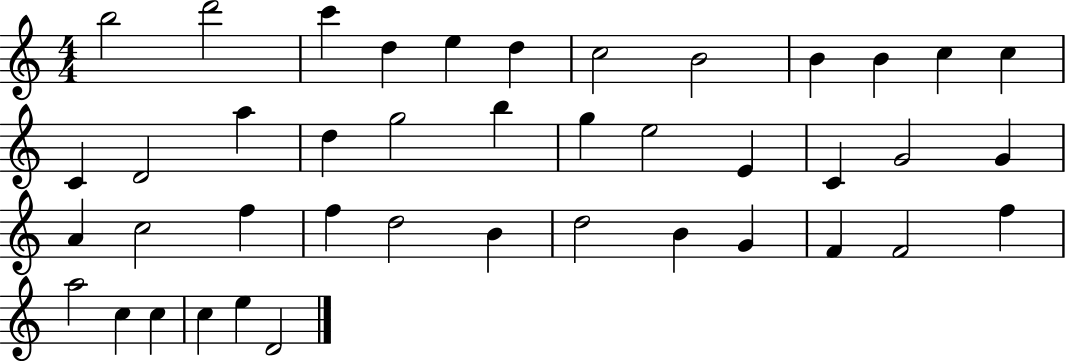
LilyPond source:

{
  \clef treble
  \numericTimeSignature
  \time 4/4
  \key c \major
  b''2 d'''2 | c'''4 d''4 e''4 d''4 | c''2 b'2 | b'4 b'4 c''4 c''4 | \break c'4 d'2 a''4 | d''4 g''2 b''4 | g''4 e''2 e'4 | c'4 g'2 g'4 | \break a'4 c''2 f''4 | f''4 d''2 b'4 | d''2 b'4 g'4 | f'4 f'2 f''4 | \break a''2 c''4 c''4 | c''4 e''4 d'2 | \bar "|."
}